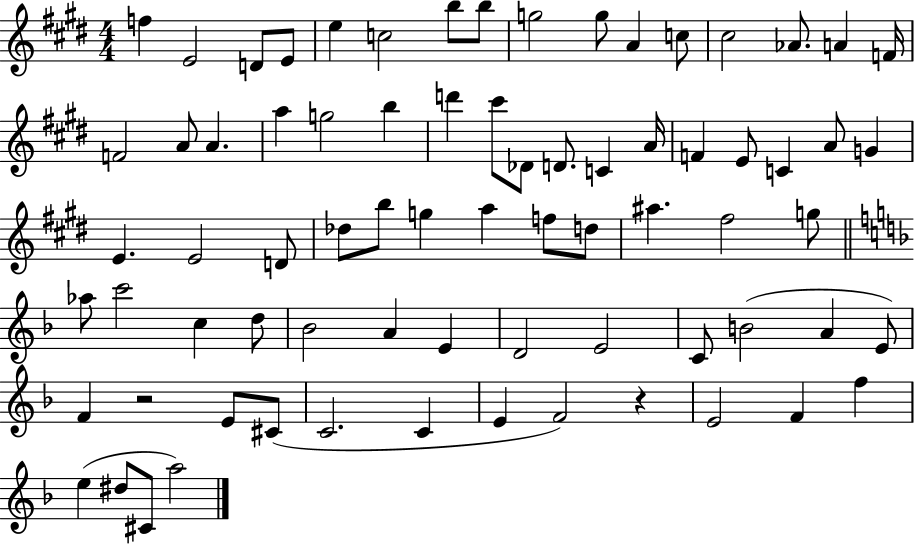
F5/q E4/h D4/e E4/e E5/q C5/h B5/e B5/e G5/h G5/e A4/q C5/e C#5/h Ab4/e. A4/q F4/s F4/h A4/e A4/q. A5/q G5/h B5/q D6/q C#6/e Db4/e D4/e. C4/q A4/s F4/q E4/e C4/q A4/e G4/q E4/q. E4/h D4/e Db5/e B5/e G5/q A5/q F5/e D5/e A#5/q. F#5/h G5/e Ab5/e C6/h C5/q D5/e Bb4/h A4/q E4/q D4/h E4/h C4/e B4/h A4/q E4/e F4/q R/h E4/e C#4/e C4/h. C4/q E4/q F4/h R/q E4/h F4/q F5/q E5/q D#5/e C#4/e A5/h